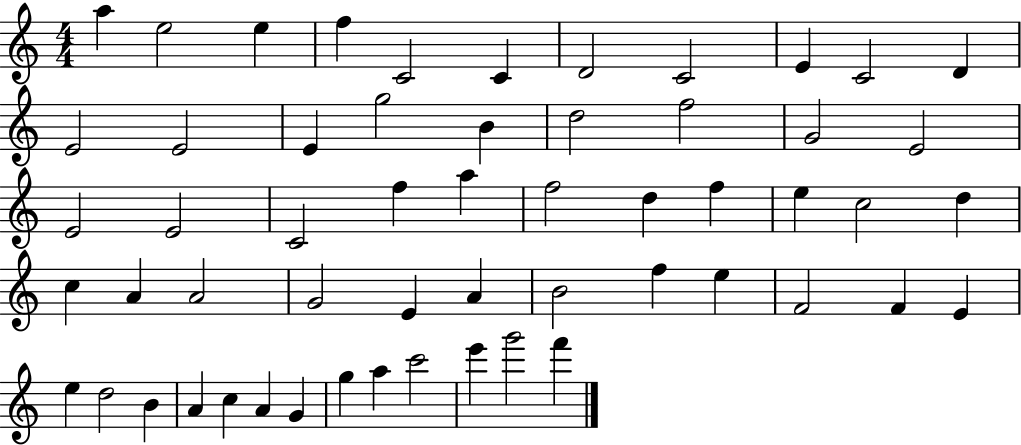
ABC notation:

X:1
T:
M:4/4
L:1/8
K:C
a2 e4 e2 | f2 C4 C2 | D4 C4 | E2 C4 D2 |
E4 E4 | E2 g4 B2 | d4 f4 | G4 E4 |
E4 E4 | C4 f2 a2 | f4 d2 f2 | e2 c4 d2 |
c2 A2 A4 | G4 E2 A2 | B4 f2 e2 | F4 F2 E2 |
e2 d4 B2 | A2 c2 A2 G2 | g2 a2 c'4 | e'2 g'4 f'2 |]